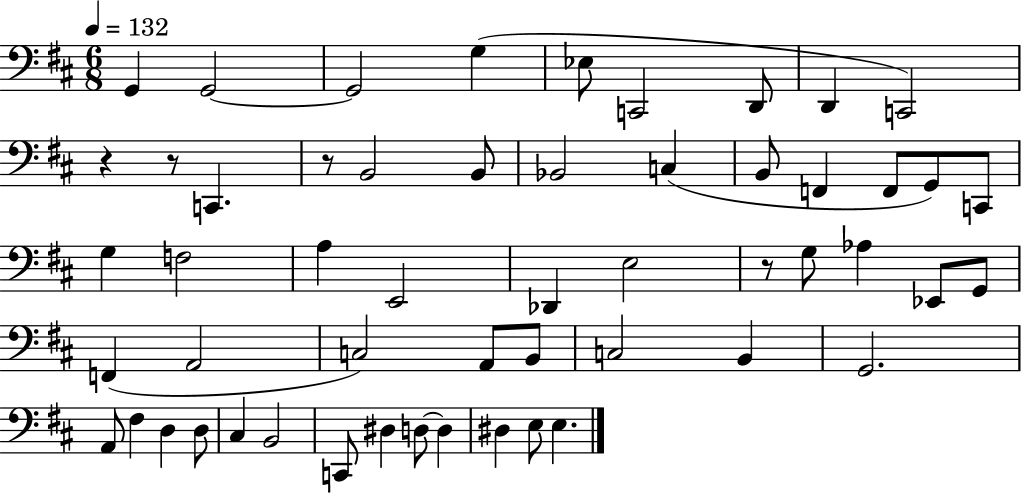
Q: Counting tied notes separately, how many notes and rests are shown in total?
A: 54